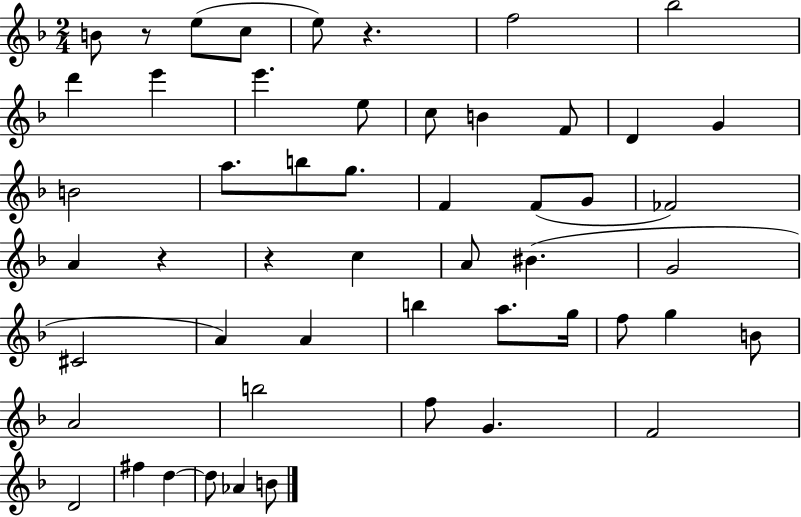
X:1
T:
M:2/4
L:1/8
K:F
=B z (e c | e) z3 | f4 | b4 |
d'2 e'2 | e'3 e | c =B2 F | D2 G2 |
=B4 | a3/2 =b g3/2 | F2 (F G | _F4) |
A2 z2 | z2 c2 | A (^B3 | G4 |
^C4 | A2) A2 | =b2 a3/2 g/2 | f g2 =B |
A4 | =b4 | f G3 | F4 |
D4 | ^f2 d2- | d _A2 =B |]